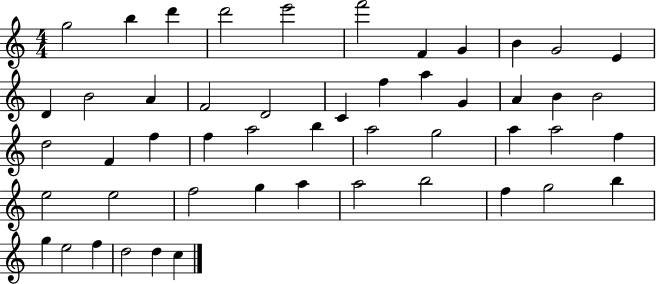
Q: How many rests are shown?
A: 0